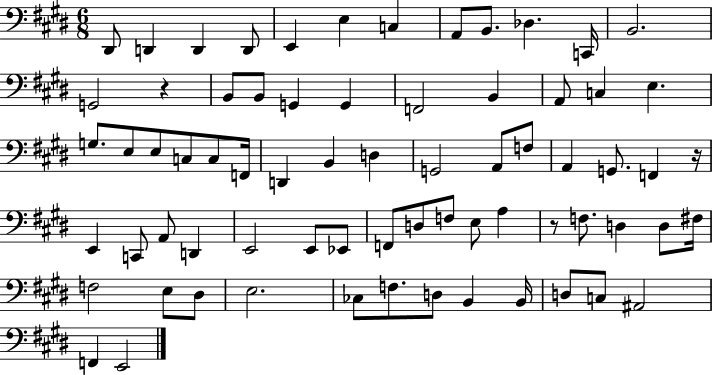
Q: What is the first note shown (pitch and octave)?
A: D#2